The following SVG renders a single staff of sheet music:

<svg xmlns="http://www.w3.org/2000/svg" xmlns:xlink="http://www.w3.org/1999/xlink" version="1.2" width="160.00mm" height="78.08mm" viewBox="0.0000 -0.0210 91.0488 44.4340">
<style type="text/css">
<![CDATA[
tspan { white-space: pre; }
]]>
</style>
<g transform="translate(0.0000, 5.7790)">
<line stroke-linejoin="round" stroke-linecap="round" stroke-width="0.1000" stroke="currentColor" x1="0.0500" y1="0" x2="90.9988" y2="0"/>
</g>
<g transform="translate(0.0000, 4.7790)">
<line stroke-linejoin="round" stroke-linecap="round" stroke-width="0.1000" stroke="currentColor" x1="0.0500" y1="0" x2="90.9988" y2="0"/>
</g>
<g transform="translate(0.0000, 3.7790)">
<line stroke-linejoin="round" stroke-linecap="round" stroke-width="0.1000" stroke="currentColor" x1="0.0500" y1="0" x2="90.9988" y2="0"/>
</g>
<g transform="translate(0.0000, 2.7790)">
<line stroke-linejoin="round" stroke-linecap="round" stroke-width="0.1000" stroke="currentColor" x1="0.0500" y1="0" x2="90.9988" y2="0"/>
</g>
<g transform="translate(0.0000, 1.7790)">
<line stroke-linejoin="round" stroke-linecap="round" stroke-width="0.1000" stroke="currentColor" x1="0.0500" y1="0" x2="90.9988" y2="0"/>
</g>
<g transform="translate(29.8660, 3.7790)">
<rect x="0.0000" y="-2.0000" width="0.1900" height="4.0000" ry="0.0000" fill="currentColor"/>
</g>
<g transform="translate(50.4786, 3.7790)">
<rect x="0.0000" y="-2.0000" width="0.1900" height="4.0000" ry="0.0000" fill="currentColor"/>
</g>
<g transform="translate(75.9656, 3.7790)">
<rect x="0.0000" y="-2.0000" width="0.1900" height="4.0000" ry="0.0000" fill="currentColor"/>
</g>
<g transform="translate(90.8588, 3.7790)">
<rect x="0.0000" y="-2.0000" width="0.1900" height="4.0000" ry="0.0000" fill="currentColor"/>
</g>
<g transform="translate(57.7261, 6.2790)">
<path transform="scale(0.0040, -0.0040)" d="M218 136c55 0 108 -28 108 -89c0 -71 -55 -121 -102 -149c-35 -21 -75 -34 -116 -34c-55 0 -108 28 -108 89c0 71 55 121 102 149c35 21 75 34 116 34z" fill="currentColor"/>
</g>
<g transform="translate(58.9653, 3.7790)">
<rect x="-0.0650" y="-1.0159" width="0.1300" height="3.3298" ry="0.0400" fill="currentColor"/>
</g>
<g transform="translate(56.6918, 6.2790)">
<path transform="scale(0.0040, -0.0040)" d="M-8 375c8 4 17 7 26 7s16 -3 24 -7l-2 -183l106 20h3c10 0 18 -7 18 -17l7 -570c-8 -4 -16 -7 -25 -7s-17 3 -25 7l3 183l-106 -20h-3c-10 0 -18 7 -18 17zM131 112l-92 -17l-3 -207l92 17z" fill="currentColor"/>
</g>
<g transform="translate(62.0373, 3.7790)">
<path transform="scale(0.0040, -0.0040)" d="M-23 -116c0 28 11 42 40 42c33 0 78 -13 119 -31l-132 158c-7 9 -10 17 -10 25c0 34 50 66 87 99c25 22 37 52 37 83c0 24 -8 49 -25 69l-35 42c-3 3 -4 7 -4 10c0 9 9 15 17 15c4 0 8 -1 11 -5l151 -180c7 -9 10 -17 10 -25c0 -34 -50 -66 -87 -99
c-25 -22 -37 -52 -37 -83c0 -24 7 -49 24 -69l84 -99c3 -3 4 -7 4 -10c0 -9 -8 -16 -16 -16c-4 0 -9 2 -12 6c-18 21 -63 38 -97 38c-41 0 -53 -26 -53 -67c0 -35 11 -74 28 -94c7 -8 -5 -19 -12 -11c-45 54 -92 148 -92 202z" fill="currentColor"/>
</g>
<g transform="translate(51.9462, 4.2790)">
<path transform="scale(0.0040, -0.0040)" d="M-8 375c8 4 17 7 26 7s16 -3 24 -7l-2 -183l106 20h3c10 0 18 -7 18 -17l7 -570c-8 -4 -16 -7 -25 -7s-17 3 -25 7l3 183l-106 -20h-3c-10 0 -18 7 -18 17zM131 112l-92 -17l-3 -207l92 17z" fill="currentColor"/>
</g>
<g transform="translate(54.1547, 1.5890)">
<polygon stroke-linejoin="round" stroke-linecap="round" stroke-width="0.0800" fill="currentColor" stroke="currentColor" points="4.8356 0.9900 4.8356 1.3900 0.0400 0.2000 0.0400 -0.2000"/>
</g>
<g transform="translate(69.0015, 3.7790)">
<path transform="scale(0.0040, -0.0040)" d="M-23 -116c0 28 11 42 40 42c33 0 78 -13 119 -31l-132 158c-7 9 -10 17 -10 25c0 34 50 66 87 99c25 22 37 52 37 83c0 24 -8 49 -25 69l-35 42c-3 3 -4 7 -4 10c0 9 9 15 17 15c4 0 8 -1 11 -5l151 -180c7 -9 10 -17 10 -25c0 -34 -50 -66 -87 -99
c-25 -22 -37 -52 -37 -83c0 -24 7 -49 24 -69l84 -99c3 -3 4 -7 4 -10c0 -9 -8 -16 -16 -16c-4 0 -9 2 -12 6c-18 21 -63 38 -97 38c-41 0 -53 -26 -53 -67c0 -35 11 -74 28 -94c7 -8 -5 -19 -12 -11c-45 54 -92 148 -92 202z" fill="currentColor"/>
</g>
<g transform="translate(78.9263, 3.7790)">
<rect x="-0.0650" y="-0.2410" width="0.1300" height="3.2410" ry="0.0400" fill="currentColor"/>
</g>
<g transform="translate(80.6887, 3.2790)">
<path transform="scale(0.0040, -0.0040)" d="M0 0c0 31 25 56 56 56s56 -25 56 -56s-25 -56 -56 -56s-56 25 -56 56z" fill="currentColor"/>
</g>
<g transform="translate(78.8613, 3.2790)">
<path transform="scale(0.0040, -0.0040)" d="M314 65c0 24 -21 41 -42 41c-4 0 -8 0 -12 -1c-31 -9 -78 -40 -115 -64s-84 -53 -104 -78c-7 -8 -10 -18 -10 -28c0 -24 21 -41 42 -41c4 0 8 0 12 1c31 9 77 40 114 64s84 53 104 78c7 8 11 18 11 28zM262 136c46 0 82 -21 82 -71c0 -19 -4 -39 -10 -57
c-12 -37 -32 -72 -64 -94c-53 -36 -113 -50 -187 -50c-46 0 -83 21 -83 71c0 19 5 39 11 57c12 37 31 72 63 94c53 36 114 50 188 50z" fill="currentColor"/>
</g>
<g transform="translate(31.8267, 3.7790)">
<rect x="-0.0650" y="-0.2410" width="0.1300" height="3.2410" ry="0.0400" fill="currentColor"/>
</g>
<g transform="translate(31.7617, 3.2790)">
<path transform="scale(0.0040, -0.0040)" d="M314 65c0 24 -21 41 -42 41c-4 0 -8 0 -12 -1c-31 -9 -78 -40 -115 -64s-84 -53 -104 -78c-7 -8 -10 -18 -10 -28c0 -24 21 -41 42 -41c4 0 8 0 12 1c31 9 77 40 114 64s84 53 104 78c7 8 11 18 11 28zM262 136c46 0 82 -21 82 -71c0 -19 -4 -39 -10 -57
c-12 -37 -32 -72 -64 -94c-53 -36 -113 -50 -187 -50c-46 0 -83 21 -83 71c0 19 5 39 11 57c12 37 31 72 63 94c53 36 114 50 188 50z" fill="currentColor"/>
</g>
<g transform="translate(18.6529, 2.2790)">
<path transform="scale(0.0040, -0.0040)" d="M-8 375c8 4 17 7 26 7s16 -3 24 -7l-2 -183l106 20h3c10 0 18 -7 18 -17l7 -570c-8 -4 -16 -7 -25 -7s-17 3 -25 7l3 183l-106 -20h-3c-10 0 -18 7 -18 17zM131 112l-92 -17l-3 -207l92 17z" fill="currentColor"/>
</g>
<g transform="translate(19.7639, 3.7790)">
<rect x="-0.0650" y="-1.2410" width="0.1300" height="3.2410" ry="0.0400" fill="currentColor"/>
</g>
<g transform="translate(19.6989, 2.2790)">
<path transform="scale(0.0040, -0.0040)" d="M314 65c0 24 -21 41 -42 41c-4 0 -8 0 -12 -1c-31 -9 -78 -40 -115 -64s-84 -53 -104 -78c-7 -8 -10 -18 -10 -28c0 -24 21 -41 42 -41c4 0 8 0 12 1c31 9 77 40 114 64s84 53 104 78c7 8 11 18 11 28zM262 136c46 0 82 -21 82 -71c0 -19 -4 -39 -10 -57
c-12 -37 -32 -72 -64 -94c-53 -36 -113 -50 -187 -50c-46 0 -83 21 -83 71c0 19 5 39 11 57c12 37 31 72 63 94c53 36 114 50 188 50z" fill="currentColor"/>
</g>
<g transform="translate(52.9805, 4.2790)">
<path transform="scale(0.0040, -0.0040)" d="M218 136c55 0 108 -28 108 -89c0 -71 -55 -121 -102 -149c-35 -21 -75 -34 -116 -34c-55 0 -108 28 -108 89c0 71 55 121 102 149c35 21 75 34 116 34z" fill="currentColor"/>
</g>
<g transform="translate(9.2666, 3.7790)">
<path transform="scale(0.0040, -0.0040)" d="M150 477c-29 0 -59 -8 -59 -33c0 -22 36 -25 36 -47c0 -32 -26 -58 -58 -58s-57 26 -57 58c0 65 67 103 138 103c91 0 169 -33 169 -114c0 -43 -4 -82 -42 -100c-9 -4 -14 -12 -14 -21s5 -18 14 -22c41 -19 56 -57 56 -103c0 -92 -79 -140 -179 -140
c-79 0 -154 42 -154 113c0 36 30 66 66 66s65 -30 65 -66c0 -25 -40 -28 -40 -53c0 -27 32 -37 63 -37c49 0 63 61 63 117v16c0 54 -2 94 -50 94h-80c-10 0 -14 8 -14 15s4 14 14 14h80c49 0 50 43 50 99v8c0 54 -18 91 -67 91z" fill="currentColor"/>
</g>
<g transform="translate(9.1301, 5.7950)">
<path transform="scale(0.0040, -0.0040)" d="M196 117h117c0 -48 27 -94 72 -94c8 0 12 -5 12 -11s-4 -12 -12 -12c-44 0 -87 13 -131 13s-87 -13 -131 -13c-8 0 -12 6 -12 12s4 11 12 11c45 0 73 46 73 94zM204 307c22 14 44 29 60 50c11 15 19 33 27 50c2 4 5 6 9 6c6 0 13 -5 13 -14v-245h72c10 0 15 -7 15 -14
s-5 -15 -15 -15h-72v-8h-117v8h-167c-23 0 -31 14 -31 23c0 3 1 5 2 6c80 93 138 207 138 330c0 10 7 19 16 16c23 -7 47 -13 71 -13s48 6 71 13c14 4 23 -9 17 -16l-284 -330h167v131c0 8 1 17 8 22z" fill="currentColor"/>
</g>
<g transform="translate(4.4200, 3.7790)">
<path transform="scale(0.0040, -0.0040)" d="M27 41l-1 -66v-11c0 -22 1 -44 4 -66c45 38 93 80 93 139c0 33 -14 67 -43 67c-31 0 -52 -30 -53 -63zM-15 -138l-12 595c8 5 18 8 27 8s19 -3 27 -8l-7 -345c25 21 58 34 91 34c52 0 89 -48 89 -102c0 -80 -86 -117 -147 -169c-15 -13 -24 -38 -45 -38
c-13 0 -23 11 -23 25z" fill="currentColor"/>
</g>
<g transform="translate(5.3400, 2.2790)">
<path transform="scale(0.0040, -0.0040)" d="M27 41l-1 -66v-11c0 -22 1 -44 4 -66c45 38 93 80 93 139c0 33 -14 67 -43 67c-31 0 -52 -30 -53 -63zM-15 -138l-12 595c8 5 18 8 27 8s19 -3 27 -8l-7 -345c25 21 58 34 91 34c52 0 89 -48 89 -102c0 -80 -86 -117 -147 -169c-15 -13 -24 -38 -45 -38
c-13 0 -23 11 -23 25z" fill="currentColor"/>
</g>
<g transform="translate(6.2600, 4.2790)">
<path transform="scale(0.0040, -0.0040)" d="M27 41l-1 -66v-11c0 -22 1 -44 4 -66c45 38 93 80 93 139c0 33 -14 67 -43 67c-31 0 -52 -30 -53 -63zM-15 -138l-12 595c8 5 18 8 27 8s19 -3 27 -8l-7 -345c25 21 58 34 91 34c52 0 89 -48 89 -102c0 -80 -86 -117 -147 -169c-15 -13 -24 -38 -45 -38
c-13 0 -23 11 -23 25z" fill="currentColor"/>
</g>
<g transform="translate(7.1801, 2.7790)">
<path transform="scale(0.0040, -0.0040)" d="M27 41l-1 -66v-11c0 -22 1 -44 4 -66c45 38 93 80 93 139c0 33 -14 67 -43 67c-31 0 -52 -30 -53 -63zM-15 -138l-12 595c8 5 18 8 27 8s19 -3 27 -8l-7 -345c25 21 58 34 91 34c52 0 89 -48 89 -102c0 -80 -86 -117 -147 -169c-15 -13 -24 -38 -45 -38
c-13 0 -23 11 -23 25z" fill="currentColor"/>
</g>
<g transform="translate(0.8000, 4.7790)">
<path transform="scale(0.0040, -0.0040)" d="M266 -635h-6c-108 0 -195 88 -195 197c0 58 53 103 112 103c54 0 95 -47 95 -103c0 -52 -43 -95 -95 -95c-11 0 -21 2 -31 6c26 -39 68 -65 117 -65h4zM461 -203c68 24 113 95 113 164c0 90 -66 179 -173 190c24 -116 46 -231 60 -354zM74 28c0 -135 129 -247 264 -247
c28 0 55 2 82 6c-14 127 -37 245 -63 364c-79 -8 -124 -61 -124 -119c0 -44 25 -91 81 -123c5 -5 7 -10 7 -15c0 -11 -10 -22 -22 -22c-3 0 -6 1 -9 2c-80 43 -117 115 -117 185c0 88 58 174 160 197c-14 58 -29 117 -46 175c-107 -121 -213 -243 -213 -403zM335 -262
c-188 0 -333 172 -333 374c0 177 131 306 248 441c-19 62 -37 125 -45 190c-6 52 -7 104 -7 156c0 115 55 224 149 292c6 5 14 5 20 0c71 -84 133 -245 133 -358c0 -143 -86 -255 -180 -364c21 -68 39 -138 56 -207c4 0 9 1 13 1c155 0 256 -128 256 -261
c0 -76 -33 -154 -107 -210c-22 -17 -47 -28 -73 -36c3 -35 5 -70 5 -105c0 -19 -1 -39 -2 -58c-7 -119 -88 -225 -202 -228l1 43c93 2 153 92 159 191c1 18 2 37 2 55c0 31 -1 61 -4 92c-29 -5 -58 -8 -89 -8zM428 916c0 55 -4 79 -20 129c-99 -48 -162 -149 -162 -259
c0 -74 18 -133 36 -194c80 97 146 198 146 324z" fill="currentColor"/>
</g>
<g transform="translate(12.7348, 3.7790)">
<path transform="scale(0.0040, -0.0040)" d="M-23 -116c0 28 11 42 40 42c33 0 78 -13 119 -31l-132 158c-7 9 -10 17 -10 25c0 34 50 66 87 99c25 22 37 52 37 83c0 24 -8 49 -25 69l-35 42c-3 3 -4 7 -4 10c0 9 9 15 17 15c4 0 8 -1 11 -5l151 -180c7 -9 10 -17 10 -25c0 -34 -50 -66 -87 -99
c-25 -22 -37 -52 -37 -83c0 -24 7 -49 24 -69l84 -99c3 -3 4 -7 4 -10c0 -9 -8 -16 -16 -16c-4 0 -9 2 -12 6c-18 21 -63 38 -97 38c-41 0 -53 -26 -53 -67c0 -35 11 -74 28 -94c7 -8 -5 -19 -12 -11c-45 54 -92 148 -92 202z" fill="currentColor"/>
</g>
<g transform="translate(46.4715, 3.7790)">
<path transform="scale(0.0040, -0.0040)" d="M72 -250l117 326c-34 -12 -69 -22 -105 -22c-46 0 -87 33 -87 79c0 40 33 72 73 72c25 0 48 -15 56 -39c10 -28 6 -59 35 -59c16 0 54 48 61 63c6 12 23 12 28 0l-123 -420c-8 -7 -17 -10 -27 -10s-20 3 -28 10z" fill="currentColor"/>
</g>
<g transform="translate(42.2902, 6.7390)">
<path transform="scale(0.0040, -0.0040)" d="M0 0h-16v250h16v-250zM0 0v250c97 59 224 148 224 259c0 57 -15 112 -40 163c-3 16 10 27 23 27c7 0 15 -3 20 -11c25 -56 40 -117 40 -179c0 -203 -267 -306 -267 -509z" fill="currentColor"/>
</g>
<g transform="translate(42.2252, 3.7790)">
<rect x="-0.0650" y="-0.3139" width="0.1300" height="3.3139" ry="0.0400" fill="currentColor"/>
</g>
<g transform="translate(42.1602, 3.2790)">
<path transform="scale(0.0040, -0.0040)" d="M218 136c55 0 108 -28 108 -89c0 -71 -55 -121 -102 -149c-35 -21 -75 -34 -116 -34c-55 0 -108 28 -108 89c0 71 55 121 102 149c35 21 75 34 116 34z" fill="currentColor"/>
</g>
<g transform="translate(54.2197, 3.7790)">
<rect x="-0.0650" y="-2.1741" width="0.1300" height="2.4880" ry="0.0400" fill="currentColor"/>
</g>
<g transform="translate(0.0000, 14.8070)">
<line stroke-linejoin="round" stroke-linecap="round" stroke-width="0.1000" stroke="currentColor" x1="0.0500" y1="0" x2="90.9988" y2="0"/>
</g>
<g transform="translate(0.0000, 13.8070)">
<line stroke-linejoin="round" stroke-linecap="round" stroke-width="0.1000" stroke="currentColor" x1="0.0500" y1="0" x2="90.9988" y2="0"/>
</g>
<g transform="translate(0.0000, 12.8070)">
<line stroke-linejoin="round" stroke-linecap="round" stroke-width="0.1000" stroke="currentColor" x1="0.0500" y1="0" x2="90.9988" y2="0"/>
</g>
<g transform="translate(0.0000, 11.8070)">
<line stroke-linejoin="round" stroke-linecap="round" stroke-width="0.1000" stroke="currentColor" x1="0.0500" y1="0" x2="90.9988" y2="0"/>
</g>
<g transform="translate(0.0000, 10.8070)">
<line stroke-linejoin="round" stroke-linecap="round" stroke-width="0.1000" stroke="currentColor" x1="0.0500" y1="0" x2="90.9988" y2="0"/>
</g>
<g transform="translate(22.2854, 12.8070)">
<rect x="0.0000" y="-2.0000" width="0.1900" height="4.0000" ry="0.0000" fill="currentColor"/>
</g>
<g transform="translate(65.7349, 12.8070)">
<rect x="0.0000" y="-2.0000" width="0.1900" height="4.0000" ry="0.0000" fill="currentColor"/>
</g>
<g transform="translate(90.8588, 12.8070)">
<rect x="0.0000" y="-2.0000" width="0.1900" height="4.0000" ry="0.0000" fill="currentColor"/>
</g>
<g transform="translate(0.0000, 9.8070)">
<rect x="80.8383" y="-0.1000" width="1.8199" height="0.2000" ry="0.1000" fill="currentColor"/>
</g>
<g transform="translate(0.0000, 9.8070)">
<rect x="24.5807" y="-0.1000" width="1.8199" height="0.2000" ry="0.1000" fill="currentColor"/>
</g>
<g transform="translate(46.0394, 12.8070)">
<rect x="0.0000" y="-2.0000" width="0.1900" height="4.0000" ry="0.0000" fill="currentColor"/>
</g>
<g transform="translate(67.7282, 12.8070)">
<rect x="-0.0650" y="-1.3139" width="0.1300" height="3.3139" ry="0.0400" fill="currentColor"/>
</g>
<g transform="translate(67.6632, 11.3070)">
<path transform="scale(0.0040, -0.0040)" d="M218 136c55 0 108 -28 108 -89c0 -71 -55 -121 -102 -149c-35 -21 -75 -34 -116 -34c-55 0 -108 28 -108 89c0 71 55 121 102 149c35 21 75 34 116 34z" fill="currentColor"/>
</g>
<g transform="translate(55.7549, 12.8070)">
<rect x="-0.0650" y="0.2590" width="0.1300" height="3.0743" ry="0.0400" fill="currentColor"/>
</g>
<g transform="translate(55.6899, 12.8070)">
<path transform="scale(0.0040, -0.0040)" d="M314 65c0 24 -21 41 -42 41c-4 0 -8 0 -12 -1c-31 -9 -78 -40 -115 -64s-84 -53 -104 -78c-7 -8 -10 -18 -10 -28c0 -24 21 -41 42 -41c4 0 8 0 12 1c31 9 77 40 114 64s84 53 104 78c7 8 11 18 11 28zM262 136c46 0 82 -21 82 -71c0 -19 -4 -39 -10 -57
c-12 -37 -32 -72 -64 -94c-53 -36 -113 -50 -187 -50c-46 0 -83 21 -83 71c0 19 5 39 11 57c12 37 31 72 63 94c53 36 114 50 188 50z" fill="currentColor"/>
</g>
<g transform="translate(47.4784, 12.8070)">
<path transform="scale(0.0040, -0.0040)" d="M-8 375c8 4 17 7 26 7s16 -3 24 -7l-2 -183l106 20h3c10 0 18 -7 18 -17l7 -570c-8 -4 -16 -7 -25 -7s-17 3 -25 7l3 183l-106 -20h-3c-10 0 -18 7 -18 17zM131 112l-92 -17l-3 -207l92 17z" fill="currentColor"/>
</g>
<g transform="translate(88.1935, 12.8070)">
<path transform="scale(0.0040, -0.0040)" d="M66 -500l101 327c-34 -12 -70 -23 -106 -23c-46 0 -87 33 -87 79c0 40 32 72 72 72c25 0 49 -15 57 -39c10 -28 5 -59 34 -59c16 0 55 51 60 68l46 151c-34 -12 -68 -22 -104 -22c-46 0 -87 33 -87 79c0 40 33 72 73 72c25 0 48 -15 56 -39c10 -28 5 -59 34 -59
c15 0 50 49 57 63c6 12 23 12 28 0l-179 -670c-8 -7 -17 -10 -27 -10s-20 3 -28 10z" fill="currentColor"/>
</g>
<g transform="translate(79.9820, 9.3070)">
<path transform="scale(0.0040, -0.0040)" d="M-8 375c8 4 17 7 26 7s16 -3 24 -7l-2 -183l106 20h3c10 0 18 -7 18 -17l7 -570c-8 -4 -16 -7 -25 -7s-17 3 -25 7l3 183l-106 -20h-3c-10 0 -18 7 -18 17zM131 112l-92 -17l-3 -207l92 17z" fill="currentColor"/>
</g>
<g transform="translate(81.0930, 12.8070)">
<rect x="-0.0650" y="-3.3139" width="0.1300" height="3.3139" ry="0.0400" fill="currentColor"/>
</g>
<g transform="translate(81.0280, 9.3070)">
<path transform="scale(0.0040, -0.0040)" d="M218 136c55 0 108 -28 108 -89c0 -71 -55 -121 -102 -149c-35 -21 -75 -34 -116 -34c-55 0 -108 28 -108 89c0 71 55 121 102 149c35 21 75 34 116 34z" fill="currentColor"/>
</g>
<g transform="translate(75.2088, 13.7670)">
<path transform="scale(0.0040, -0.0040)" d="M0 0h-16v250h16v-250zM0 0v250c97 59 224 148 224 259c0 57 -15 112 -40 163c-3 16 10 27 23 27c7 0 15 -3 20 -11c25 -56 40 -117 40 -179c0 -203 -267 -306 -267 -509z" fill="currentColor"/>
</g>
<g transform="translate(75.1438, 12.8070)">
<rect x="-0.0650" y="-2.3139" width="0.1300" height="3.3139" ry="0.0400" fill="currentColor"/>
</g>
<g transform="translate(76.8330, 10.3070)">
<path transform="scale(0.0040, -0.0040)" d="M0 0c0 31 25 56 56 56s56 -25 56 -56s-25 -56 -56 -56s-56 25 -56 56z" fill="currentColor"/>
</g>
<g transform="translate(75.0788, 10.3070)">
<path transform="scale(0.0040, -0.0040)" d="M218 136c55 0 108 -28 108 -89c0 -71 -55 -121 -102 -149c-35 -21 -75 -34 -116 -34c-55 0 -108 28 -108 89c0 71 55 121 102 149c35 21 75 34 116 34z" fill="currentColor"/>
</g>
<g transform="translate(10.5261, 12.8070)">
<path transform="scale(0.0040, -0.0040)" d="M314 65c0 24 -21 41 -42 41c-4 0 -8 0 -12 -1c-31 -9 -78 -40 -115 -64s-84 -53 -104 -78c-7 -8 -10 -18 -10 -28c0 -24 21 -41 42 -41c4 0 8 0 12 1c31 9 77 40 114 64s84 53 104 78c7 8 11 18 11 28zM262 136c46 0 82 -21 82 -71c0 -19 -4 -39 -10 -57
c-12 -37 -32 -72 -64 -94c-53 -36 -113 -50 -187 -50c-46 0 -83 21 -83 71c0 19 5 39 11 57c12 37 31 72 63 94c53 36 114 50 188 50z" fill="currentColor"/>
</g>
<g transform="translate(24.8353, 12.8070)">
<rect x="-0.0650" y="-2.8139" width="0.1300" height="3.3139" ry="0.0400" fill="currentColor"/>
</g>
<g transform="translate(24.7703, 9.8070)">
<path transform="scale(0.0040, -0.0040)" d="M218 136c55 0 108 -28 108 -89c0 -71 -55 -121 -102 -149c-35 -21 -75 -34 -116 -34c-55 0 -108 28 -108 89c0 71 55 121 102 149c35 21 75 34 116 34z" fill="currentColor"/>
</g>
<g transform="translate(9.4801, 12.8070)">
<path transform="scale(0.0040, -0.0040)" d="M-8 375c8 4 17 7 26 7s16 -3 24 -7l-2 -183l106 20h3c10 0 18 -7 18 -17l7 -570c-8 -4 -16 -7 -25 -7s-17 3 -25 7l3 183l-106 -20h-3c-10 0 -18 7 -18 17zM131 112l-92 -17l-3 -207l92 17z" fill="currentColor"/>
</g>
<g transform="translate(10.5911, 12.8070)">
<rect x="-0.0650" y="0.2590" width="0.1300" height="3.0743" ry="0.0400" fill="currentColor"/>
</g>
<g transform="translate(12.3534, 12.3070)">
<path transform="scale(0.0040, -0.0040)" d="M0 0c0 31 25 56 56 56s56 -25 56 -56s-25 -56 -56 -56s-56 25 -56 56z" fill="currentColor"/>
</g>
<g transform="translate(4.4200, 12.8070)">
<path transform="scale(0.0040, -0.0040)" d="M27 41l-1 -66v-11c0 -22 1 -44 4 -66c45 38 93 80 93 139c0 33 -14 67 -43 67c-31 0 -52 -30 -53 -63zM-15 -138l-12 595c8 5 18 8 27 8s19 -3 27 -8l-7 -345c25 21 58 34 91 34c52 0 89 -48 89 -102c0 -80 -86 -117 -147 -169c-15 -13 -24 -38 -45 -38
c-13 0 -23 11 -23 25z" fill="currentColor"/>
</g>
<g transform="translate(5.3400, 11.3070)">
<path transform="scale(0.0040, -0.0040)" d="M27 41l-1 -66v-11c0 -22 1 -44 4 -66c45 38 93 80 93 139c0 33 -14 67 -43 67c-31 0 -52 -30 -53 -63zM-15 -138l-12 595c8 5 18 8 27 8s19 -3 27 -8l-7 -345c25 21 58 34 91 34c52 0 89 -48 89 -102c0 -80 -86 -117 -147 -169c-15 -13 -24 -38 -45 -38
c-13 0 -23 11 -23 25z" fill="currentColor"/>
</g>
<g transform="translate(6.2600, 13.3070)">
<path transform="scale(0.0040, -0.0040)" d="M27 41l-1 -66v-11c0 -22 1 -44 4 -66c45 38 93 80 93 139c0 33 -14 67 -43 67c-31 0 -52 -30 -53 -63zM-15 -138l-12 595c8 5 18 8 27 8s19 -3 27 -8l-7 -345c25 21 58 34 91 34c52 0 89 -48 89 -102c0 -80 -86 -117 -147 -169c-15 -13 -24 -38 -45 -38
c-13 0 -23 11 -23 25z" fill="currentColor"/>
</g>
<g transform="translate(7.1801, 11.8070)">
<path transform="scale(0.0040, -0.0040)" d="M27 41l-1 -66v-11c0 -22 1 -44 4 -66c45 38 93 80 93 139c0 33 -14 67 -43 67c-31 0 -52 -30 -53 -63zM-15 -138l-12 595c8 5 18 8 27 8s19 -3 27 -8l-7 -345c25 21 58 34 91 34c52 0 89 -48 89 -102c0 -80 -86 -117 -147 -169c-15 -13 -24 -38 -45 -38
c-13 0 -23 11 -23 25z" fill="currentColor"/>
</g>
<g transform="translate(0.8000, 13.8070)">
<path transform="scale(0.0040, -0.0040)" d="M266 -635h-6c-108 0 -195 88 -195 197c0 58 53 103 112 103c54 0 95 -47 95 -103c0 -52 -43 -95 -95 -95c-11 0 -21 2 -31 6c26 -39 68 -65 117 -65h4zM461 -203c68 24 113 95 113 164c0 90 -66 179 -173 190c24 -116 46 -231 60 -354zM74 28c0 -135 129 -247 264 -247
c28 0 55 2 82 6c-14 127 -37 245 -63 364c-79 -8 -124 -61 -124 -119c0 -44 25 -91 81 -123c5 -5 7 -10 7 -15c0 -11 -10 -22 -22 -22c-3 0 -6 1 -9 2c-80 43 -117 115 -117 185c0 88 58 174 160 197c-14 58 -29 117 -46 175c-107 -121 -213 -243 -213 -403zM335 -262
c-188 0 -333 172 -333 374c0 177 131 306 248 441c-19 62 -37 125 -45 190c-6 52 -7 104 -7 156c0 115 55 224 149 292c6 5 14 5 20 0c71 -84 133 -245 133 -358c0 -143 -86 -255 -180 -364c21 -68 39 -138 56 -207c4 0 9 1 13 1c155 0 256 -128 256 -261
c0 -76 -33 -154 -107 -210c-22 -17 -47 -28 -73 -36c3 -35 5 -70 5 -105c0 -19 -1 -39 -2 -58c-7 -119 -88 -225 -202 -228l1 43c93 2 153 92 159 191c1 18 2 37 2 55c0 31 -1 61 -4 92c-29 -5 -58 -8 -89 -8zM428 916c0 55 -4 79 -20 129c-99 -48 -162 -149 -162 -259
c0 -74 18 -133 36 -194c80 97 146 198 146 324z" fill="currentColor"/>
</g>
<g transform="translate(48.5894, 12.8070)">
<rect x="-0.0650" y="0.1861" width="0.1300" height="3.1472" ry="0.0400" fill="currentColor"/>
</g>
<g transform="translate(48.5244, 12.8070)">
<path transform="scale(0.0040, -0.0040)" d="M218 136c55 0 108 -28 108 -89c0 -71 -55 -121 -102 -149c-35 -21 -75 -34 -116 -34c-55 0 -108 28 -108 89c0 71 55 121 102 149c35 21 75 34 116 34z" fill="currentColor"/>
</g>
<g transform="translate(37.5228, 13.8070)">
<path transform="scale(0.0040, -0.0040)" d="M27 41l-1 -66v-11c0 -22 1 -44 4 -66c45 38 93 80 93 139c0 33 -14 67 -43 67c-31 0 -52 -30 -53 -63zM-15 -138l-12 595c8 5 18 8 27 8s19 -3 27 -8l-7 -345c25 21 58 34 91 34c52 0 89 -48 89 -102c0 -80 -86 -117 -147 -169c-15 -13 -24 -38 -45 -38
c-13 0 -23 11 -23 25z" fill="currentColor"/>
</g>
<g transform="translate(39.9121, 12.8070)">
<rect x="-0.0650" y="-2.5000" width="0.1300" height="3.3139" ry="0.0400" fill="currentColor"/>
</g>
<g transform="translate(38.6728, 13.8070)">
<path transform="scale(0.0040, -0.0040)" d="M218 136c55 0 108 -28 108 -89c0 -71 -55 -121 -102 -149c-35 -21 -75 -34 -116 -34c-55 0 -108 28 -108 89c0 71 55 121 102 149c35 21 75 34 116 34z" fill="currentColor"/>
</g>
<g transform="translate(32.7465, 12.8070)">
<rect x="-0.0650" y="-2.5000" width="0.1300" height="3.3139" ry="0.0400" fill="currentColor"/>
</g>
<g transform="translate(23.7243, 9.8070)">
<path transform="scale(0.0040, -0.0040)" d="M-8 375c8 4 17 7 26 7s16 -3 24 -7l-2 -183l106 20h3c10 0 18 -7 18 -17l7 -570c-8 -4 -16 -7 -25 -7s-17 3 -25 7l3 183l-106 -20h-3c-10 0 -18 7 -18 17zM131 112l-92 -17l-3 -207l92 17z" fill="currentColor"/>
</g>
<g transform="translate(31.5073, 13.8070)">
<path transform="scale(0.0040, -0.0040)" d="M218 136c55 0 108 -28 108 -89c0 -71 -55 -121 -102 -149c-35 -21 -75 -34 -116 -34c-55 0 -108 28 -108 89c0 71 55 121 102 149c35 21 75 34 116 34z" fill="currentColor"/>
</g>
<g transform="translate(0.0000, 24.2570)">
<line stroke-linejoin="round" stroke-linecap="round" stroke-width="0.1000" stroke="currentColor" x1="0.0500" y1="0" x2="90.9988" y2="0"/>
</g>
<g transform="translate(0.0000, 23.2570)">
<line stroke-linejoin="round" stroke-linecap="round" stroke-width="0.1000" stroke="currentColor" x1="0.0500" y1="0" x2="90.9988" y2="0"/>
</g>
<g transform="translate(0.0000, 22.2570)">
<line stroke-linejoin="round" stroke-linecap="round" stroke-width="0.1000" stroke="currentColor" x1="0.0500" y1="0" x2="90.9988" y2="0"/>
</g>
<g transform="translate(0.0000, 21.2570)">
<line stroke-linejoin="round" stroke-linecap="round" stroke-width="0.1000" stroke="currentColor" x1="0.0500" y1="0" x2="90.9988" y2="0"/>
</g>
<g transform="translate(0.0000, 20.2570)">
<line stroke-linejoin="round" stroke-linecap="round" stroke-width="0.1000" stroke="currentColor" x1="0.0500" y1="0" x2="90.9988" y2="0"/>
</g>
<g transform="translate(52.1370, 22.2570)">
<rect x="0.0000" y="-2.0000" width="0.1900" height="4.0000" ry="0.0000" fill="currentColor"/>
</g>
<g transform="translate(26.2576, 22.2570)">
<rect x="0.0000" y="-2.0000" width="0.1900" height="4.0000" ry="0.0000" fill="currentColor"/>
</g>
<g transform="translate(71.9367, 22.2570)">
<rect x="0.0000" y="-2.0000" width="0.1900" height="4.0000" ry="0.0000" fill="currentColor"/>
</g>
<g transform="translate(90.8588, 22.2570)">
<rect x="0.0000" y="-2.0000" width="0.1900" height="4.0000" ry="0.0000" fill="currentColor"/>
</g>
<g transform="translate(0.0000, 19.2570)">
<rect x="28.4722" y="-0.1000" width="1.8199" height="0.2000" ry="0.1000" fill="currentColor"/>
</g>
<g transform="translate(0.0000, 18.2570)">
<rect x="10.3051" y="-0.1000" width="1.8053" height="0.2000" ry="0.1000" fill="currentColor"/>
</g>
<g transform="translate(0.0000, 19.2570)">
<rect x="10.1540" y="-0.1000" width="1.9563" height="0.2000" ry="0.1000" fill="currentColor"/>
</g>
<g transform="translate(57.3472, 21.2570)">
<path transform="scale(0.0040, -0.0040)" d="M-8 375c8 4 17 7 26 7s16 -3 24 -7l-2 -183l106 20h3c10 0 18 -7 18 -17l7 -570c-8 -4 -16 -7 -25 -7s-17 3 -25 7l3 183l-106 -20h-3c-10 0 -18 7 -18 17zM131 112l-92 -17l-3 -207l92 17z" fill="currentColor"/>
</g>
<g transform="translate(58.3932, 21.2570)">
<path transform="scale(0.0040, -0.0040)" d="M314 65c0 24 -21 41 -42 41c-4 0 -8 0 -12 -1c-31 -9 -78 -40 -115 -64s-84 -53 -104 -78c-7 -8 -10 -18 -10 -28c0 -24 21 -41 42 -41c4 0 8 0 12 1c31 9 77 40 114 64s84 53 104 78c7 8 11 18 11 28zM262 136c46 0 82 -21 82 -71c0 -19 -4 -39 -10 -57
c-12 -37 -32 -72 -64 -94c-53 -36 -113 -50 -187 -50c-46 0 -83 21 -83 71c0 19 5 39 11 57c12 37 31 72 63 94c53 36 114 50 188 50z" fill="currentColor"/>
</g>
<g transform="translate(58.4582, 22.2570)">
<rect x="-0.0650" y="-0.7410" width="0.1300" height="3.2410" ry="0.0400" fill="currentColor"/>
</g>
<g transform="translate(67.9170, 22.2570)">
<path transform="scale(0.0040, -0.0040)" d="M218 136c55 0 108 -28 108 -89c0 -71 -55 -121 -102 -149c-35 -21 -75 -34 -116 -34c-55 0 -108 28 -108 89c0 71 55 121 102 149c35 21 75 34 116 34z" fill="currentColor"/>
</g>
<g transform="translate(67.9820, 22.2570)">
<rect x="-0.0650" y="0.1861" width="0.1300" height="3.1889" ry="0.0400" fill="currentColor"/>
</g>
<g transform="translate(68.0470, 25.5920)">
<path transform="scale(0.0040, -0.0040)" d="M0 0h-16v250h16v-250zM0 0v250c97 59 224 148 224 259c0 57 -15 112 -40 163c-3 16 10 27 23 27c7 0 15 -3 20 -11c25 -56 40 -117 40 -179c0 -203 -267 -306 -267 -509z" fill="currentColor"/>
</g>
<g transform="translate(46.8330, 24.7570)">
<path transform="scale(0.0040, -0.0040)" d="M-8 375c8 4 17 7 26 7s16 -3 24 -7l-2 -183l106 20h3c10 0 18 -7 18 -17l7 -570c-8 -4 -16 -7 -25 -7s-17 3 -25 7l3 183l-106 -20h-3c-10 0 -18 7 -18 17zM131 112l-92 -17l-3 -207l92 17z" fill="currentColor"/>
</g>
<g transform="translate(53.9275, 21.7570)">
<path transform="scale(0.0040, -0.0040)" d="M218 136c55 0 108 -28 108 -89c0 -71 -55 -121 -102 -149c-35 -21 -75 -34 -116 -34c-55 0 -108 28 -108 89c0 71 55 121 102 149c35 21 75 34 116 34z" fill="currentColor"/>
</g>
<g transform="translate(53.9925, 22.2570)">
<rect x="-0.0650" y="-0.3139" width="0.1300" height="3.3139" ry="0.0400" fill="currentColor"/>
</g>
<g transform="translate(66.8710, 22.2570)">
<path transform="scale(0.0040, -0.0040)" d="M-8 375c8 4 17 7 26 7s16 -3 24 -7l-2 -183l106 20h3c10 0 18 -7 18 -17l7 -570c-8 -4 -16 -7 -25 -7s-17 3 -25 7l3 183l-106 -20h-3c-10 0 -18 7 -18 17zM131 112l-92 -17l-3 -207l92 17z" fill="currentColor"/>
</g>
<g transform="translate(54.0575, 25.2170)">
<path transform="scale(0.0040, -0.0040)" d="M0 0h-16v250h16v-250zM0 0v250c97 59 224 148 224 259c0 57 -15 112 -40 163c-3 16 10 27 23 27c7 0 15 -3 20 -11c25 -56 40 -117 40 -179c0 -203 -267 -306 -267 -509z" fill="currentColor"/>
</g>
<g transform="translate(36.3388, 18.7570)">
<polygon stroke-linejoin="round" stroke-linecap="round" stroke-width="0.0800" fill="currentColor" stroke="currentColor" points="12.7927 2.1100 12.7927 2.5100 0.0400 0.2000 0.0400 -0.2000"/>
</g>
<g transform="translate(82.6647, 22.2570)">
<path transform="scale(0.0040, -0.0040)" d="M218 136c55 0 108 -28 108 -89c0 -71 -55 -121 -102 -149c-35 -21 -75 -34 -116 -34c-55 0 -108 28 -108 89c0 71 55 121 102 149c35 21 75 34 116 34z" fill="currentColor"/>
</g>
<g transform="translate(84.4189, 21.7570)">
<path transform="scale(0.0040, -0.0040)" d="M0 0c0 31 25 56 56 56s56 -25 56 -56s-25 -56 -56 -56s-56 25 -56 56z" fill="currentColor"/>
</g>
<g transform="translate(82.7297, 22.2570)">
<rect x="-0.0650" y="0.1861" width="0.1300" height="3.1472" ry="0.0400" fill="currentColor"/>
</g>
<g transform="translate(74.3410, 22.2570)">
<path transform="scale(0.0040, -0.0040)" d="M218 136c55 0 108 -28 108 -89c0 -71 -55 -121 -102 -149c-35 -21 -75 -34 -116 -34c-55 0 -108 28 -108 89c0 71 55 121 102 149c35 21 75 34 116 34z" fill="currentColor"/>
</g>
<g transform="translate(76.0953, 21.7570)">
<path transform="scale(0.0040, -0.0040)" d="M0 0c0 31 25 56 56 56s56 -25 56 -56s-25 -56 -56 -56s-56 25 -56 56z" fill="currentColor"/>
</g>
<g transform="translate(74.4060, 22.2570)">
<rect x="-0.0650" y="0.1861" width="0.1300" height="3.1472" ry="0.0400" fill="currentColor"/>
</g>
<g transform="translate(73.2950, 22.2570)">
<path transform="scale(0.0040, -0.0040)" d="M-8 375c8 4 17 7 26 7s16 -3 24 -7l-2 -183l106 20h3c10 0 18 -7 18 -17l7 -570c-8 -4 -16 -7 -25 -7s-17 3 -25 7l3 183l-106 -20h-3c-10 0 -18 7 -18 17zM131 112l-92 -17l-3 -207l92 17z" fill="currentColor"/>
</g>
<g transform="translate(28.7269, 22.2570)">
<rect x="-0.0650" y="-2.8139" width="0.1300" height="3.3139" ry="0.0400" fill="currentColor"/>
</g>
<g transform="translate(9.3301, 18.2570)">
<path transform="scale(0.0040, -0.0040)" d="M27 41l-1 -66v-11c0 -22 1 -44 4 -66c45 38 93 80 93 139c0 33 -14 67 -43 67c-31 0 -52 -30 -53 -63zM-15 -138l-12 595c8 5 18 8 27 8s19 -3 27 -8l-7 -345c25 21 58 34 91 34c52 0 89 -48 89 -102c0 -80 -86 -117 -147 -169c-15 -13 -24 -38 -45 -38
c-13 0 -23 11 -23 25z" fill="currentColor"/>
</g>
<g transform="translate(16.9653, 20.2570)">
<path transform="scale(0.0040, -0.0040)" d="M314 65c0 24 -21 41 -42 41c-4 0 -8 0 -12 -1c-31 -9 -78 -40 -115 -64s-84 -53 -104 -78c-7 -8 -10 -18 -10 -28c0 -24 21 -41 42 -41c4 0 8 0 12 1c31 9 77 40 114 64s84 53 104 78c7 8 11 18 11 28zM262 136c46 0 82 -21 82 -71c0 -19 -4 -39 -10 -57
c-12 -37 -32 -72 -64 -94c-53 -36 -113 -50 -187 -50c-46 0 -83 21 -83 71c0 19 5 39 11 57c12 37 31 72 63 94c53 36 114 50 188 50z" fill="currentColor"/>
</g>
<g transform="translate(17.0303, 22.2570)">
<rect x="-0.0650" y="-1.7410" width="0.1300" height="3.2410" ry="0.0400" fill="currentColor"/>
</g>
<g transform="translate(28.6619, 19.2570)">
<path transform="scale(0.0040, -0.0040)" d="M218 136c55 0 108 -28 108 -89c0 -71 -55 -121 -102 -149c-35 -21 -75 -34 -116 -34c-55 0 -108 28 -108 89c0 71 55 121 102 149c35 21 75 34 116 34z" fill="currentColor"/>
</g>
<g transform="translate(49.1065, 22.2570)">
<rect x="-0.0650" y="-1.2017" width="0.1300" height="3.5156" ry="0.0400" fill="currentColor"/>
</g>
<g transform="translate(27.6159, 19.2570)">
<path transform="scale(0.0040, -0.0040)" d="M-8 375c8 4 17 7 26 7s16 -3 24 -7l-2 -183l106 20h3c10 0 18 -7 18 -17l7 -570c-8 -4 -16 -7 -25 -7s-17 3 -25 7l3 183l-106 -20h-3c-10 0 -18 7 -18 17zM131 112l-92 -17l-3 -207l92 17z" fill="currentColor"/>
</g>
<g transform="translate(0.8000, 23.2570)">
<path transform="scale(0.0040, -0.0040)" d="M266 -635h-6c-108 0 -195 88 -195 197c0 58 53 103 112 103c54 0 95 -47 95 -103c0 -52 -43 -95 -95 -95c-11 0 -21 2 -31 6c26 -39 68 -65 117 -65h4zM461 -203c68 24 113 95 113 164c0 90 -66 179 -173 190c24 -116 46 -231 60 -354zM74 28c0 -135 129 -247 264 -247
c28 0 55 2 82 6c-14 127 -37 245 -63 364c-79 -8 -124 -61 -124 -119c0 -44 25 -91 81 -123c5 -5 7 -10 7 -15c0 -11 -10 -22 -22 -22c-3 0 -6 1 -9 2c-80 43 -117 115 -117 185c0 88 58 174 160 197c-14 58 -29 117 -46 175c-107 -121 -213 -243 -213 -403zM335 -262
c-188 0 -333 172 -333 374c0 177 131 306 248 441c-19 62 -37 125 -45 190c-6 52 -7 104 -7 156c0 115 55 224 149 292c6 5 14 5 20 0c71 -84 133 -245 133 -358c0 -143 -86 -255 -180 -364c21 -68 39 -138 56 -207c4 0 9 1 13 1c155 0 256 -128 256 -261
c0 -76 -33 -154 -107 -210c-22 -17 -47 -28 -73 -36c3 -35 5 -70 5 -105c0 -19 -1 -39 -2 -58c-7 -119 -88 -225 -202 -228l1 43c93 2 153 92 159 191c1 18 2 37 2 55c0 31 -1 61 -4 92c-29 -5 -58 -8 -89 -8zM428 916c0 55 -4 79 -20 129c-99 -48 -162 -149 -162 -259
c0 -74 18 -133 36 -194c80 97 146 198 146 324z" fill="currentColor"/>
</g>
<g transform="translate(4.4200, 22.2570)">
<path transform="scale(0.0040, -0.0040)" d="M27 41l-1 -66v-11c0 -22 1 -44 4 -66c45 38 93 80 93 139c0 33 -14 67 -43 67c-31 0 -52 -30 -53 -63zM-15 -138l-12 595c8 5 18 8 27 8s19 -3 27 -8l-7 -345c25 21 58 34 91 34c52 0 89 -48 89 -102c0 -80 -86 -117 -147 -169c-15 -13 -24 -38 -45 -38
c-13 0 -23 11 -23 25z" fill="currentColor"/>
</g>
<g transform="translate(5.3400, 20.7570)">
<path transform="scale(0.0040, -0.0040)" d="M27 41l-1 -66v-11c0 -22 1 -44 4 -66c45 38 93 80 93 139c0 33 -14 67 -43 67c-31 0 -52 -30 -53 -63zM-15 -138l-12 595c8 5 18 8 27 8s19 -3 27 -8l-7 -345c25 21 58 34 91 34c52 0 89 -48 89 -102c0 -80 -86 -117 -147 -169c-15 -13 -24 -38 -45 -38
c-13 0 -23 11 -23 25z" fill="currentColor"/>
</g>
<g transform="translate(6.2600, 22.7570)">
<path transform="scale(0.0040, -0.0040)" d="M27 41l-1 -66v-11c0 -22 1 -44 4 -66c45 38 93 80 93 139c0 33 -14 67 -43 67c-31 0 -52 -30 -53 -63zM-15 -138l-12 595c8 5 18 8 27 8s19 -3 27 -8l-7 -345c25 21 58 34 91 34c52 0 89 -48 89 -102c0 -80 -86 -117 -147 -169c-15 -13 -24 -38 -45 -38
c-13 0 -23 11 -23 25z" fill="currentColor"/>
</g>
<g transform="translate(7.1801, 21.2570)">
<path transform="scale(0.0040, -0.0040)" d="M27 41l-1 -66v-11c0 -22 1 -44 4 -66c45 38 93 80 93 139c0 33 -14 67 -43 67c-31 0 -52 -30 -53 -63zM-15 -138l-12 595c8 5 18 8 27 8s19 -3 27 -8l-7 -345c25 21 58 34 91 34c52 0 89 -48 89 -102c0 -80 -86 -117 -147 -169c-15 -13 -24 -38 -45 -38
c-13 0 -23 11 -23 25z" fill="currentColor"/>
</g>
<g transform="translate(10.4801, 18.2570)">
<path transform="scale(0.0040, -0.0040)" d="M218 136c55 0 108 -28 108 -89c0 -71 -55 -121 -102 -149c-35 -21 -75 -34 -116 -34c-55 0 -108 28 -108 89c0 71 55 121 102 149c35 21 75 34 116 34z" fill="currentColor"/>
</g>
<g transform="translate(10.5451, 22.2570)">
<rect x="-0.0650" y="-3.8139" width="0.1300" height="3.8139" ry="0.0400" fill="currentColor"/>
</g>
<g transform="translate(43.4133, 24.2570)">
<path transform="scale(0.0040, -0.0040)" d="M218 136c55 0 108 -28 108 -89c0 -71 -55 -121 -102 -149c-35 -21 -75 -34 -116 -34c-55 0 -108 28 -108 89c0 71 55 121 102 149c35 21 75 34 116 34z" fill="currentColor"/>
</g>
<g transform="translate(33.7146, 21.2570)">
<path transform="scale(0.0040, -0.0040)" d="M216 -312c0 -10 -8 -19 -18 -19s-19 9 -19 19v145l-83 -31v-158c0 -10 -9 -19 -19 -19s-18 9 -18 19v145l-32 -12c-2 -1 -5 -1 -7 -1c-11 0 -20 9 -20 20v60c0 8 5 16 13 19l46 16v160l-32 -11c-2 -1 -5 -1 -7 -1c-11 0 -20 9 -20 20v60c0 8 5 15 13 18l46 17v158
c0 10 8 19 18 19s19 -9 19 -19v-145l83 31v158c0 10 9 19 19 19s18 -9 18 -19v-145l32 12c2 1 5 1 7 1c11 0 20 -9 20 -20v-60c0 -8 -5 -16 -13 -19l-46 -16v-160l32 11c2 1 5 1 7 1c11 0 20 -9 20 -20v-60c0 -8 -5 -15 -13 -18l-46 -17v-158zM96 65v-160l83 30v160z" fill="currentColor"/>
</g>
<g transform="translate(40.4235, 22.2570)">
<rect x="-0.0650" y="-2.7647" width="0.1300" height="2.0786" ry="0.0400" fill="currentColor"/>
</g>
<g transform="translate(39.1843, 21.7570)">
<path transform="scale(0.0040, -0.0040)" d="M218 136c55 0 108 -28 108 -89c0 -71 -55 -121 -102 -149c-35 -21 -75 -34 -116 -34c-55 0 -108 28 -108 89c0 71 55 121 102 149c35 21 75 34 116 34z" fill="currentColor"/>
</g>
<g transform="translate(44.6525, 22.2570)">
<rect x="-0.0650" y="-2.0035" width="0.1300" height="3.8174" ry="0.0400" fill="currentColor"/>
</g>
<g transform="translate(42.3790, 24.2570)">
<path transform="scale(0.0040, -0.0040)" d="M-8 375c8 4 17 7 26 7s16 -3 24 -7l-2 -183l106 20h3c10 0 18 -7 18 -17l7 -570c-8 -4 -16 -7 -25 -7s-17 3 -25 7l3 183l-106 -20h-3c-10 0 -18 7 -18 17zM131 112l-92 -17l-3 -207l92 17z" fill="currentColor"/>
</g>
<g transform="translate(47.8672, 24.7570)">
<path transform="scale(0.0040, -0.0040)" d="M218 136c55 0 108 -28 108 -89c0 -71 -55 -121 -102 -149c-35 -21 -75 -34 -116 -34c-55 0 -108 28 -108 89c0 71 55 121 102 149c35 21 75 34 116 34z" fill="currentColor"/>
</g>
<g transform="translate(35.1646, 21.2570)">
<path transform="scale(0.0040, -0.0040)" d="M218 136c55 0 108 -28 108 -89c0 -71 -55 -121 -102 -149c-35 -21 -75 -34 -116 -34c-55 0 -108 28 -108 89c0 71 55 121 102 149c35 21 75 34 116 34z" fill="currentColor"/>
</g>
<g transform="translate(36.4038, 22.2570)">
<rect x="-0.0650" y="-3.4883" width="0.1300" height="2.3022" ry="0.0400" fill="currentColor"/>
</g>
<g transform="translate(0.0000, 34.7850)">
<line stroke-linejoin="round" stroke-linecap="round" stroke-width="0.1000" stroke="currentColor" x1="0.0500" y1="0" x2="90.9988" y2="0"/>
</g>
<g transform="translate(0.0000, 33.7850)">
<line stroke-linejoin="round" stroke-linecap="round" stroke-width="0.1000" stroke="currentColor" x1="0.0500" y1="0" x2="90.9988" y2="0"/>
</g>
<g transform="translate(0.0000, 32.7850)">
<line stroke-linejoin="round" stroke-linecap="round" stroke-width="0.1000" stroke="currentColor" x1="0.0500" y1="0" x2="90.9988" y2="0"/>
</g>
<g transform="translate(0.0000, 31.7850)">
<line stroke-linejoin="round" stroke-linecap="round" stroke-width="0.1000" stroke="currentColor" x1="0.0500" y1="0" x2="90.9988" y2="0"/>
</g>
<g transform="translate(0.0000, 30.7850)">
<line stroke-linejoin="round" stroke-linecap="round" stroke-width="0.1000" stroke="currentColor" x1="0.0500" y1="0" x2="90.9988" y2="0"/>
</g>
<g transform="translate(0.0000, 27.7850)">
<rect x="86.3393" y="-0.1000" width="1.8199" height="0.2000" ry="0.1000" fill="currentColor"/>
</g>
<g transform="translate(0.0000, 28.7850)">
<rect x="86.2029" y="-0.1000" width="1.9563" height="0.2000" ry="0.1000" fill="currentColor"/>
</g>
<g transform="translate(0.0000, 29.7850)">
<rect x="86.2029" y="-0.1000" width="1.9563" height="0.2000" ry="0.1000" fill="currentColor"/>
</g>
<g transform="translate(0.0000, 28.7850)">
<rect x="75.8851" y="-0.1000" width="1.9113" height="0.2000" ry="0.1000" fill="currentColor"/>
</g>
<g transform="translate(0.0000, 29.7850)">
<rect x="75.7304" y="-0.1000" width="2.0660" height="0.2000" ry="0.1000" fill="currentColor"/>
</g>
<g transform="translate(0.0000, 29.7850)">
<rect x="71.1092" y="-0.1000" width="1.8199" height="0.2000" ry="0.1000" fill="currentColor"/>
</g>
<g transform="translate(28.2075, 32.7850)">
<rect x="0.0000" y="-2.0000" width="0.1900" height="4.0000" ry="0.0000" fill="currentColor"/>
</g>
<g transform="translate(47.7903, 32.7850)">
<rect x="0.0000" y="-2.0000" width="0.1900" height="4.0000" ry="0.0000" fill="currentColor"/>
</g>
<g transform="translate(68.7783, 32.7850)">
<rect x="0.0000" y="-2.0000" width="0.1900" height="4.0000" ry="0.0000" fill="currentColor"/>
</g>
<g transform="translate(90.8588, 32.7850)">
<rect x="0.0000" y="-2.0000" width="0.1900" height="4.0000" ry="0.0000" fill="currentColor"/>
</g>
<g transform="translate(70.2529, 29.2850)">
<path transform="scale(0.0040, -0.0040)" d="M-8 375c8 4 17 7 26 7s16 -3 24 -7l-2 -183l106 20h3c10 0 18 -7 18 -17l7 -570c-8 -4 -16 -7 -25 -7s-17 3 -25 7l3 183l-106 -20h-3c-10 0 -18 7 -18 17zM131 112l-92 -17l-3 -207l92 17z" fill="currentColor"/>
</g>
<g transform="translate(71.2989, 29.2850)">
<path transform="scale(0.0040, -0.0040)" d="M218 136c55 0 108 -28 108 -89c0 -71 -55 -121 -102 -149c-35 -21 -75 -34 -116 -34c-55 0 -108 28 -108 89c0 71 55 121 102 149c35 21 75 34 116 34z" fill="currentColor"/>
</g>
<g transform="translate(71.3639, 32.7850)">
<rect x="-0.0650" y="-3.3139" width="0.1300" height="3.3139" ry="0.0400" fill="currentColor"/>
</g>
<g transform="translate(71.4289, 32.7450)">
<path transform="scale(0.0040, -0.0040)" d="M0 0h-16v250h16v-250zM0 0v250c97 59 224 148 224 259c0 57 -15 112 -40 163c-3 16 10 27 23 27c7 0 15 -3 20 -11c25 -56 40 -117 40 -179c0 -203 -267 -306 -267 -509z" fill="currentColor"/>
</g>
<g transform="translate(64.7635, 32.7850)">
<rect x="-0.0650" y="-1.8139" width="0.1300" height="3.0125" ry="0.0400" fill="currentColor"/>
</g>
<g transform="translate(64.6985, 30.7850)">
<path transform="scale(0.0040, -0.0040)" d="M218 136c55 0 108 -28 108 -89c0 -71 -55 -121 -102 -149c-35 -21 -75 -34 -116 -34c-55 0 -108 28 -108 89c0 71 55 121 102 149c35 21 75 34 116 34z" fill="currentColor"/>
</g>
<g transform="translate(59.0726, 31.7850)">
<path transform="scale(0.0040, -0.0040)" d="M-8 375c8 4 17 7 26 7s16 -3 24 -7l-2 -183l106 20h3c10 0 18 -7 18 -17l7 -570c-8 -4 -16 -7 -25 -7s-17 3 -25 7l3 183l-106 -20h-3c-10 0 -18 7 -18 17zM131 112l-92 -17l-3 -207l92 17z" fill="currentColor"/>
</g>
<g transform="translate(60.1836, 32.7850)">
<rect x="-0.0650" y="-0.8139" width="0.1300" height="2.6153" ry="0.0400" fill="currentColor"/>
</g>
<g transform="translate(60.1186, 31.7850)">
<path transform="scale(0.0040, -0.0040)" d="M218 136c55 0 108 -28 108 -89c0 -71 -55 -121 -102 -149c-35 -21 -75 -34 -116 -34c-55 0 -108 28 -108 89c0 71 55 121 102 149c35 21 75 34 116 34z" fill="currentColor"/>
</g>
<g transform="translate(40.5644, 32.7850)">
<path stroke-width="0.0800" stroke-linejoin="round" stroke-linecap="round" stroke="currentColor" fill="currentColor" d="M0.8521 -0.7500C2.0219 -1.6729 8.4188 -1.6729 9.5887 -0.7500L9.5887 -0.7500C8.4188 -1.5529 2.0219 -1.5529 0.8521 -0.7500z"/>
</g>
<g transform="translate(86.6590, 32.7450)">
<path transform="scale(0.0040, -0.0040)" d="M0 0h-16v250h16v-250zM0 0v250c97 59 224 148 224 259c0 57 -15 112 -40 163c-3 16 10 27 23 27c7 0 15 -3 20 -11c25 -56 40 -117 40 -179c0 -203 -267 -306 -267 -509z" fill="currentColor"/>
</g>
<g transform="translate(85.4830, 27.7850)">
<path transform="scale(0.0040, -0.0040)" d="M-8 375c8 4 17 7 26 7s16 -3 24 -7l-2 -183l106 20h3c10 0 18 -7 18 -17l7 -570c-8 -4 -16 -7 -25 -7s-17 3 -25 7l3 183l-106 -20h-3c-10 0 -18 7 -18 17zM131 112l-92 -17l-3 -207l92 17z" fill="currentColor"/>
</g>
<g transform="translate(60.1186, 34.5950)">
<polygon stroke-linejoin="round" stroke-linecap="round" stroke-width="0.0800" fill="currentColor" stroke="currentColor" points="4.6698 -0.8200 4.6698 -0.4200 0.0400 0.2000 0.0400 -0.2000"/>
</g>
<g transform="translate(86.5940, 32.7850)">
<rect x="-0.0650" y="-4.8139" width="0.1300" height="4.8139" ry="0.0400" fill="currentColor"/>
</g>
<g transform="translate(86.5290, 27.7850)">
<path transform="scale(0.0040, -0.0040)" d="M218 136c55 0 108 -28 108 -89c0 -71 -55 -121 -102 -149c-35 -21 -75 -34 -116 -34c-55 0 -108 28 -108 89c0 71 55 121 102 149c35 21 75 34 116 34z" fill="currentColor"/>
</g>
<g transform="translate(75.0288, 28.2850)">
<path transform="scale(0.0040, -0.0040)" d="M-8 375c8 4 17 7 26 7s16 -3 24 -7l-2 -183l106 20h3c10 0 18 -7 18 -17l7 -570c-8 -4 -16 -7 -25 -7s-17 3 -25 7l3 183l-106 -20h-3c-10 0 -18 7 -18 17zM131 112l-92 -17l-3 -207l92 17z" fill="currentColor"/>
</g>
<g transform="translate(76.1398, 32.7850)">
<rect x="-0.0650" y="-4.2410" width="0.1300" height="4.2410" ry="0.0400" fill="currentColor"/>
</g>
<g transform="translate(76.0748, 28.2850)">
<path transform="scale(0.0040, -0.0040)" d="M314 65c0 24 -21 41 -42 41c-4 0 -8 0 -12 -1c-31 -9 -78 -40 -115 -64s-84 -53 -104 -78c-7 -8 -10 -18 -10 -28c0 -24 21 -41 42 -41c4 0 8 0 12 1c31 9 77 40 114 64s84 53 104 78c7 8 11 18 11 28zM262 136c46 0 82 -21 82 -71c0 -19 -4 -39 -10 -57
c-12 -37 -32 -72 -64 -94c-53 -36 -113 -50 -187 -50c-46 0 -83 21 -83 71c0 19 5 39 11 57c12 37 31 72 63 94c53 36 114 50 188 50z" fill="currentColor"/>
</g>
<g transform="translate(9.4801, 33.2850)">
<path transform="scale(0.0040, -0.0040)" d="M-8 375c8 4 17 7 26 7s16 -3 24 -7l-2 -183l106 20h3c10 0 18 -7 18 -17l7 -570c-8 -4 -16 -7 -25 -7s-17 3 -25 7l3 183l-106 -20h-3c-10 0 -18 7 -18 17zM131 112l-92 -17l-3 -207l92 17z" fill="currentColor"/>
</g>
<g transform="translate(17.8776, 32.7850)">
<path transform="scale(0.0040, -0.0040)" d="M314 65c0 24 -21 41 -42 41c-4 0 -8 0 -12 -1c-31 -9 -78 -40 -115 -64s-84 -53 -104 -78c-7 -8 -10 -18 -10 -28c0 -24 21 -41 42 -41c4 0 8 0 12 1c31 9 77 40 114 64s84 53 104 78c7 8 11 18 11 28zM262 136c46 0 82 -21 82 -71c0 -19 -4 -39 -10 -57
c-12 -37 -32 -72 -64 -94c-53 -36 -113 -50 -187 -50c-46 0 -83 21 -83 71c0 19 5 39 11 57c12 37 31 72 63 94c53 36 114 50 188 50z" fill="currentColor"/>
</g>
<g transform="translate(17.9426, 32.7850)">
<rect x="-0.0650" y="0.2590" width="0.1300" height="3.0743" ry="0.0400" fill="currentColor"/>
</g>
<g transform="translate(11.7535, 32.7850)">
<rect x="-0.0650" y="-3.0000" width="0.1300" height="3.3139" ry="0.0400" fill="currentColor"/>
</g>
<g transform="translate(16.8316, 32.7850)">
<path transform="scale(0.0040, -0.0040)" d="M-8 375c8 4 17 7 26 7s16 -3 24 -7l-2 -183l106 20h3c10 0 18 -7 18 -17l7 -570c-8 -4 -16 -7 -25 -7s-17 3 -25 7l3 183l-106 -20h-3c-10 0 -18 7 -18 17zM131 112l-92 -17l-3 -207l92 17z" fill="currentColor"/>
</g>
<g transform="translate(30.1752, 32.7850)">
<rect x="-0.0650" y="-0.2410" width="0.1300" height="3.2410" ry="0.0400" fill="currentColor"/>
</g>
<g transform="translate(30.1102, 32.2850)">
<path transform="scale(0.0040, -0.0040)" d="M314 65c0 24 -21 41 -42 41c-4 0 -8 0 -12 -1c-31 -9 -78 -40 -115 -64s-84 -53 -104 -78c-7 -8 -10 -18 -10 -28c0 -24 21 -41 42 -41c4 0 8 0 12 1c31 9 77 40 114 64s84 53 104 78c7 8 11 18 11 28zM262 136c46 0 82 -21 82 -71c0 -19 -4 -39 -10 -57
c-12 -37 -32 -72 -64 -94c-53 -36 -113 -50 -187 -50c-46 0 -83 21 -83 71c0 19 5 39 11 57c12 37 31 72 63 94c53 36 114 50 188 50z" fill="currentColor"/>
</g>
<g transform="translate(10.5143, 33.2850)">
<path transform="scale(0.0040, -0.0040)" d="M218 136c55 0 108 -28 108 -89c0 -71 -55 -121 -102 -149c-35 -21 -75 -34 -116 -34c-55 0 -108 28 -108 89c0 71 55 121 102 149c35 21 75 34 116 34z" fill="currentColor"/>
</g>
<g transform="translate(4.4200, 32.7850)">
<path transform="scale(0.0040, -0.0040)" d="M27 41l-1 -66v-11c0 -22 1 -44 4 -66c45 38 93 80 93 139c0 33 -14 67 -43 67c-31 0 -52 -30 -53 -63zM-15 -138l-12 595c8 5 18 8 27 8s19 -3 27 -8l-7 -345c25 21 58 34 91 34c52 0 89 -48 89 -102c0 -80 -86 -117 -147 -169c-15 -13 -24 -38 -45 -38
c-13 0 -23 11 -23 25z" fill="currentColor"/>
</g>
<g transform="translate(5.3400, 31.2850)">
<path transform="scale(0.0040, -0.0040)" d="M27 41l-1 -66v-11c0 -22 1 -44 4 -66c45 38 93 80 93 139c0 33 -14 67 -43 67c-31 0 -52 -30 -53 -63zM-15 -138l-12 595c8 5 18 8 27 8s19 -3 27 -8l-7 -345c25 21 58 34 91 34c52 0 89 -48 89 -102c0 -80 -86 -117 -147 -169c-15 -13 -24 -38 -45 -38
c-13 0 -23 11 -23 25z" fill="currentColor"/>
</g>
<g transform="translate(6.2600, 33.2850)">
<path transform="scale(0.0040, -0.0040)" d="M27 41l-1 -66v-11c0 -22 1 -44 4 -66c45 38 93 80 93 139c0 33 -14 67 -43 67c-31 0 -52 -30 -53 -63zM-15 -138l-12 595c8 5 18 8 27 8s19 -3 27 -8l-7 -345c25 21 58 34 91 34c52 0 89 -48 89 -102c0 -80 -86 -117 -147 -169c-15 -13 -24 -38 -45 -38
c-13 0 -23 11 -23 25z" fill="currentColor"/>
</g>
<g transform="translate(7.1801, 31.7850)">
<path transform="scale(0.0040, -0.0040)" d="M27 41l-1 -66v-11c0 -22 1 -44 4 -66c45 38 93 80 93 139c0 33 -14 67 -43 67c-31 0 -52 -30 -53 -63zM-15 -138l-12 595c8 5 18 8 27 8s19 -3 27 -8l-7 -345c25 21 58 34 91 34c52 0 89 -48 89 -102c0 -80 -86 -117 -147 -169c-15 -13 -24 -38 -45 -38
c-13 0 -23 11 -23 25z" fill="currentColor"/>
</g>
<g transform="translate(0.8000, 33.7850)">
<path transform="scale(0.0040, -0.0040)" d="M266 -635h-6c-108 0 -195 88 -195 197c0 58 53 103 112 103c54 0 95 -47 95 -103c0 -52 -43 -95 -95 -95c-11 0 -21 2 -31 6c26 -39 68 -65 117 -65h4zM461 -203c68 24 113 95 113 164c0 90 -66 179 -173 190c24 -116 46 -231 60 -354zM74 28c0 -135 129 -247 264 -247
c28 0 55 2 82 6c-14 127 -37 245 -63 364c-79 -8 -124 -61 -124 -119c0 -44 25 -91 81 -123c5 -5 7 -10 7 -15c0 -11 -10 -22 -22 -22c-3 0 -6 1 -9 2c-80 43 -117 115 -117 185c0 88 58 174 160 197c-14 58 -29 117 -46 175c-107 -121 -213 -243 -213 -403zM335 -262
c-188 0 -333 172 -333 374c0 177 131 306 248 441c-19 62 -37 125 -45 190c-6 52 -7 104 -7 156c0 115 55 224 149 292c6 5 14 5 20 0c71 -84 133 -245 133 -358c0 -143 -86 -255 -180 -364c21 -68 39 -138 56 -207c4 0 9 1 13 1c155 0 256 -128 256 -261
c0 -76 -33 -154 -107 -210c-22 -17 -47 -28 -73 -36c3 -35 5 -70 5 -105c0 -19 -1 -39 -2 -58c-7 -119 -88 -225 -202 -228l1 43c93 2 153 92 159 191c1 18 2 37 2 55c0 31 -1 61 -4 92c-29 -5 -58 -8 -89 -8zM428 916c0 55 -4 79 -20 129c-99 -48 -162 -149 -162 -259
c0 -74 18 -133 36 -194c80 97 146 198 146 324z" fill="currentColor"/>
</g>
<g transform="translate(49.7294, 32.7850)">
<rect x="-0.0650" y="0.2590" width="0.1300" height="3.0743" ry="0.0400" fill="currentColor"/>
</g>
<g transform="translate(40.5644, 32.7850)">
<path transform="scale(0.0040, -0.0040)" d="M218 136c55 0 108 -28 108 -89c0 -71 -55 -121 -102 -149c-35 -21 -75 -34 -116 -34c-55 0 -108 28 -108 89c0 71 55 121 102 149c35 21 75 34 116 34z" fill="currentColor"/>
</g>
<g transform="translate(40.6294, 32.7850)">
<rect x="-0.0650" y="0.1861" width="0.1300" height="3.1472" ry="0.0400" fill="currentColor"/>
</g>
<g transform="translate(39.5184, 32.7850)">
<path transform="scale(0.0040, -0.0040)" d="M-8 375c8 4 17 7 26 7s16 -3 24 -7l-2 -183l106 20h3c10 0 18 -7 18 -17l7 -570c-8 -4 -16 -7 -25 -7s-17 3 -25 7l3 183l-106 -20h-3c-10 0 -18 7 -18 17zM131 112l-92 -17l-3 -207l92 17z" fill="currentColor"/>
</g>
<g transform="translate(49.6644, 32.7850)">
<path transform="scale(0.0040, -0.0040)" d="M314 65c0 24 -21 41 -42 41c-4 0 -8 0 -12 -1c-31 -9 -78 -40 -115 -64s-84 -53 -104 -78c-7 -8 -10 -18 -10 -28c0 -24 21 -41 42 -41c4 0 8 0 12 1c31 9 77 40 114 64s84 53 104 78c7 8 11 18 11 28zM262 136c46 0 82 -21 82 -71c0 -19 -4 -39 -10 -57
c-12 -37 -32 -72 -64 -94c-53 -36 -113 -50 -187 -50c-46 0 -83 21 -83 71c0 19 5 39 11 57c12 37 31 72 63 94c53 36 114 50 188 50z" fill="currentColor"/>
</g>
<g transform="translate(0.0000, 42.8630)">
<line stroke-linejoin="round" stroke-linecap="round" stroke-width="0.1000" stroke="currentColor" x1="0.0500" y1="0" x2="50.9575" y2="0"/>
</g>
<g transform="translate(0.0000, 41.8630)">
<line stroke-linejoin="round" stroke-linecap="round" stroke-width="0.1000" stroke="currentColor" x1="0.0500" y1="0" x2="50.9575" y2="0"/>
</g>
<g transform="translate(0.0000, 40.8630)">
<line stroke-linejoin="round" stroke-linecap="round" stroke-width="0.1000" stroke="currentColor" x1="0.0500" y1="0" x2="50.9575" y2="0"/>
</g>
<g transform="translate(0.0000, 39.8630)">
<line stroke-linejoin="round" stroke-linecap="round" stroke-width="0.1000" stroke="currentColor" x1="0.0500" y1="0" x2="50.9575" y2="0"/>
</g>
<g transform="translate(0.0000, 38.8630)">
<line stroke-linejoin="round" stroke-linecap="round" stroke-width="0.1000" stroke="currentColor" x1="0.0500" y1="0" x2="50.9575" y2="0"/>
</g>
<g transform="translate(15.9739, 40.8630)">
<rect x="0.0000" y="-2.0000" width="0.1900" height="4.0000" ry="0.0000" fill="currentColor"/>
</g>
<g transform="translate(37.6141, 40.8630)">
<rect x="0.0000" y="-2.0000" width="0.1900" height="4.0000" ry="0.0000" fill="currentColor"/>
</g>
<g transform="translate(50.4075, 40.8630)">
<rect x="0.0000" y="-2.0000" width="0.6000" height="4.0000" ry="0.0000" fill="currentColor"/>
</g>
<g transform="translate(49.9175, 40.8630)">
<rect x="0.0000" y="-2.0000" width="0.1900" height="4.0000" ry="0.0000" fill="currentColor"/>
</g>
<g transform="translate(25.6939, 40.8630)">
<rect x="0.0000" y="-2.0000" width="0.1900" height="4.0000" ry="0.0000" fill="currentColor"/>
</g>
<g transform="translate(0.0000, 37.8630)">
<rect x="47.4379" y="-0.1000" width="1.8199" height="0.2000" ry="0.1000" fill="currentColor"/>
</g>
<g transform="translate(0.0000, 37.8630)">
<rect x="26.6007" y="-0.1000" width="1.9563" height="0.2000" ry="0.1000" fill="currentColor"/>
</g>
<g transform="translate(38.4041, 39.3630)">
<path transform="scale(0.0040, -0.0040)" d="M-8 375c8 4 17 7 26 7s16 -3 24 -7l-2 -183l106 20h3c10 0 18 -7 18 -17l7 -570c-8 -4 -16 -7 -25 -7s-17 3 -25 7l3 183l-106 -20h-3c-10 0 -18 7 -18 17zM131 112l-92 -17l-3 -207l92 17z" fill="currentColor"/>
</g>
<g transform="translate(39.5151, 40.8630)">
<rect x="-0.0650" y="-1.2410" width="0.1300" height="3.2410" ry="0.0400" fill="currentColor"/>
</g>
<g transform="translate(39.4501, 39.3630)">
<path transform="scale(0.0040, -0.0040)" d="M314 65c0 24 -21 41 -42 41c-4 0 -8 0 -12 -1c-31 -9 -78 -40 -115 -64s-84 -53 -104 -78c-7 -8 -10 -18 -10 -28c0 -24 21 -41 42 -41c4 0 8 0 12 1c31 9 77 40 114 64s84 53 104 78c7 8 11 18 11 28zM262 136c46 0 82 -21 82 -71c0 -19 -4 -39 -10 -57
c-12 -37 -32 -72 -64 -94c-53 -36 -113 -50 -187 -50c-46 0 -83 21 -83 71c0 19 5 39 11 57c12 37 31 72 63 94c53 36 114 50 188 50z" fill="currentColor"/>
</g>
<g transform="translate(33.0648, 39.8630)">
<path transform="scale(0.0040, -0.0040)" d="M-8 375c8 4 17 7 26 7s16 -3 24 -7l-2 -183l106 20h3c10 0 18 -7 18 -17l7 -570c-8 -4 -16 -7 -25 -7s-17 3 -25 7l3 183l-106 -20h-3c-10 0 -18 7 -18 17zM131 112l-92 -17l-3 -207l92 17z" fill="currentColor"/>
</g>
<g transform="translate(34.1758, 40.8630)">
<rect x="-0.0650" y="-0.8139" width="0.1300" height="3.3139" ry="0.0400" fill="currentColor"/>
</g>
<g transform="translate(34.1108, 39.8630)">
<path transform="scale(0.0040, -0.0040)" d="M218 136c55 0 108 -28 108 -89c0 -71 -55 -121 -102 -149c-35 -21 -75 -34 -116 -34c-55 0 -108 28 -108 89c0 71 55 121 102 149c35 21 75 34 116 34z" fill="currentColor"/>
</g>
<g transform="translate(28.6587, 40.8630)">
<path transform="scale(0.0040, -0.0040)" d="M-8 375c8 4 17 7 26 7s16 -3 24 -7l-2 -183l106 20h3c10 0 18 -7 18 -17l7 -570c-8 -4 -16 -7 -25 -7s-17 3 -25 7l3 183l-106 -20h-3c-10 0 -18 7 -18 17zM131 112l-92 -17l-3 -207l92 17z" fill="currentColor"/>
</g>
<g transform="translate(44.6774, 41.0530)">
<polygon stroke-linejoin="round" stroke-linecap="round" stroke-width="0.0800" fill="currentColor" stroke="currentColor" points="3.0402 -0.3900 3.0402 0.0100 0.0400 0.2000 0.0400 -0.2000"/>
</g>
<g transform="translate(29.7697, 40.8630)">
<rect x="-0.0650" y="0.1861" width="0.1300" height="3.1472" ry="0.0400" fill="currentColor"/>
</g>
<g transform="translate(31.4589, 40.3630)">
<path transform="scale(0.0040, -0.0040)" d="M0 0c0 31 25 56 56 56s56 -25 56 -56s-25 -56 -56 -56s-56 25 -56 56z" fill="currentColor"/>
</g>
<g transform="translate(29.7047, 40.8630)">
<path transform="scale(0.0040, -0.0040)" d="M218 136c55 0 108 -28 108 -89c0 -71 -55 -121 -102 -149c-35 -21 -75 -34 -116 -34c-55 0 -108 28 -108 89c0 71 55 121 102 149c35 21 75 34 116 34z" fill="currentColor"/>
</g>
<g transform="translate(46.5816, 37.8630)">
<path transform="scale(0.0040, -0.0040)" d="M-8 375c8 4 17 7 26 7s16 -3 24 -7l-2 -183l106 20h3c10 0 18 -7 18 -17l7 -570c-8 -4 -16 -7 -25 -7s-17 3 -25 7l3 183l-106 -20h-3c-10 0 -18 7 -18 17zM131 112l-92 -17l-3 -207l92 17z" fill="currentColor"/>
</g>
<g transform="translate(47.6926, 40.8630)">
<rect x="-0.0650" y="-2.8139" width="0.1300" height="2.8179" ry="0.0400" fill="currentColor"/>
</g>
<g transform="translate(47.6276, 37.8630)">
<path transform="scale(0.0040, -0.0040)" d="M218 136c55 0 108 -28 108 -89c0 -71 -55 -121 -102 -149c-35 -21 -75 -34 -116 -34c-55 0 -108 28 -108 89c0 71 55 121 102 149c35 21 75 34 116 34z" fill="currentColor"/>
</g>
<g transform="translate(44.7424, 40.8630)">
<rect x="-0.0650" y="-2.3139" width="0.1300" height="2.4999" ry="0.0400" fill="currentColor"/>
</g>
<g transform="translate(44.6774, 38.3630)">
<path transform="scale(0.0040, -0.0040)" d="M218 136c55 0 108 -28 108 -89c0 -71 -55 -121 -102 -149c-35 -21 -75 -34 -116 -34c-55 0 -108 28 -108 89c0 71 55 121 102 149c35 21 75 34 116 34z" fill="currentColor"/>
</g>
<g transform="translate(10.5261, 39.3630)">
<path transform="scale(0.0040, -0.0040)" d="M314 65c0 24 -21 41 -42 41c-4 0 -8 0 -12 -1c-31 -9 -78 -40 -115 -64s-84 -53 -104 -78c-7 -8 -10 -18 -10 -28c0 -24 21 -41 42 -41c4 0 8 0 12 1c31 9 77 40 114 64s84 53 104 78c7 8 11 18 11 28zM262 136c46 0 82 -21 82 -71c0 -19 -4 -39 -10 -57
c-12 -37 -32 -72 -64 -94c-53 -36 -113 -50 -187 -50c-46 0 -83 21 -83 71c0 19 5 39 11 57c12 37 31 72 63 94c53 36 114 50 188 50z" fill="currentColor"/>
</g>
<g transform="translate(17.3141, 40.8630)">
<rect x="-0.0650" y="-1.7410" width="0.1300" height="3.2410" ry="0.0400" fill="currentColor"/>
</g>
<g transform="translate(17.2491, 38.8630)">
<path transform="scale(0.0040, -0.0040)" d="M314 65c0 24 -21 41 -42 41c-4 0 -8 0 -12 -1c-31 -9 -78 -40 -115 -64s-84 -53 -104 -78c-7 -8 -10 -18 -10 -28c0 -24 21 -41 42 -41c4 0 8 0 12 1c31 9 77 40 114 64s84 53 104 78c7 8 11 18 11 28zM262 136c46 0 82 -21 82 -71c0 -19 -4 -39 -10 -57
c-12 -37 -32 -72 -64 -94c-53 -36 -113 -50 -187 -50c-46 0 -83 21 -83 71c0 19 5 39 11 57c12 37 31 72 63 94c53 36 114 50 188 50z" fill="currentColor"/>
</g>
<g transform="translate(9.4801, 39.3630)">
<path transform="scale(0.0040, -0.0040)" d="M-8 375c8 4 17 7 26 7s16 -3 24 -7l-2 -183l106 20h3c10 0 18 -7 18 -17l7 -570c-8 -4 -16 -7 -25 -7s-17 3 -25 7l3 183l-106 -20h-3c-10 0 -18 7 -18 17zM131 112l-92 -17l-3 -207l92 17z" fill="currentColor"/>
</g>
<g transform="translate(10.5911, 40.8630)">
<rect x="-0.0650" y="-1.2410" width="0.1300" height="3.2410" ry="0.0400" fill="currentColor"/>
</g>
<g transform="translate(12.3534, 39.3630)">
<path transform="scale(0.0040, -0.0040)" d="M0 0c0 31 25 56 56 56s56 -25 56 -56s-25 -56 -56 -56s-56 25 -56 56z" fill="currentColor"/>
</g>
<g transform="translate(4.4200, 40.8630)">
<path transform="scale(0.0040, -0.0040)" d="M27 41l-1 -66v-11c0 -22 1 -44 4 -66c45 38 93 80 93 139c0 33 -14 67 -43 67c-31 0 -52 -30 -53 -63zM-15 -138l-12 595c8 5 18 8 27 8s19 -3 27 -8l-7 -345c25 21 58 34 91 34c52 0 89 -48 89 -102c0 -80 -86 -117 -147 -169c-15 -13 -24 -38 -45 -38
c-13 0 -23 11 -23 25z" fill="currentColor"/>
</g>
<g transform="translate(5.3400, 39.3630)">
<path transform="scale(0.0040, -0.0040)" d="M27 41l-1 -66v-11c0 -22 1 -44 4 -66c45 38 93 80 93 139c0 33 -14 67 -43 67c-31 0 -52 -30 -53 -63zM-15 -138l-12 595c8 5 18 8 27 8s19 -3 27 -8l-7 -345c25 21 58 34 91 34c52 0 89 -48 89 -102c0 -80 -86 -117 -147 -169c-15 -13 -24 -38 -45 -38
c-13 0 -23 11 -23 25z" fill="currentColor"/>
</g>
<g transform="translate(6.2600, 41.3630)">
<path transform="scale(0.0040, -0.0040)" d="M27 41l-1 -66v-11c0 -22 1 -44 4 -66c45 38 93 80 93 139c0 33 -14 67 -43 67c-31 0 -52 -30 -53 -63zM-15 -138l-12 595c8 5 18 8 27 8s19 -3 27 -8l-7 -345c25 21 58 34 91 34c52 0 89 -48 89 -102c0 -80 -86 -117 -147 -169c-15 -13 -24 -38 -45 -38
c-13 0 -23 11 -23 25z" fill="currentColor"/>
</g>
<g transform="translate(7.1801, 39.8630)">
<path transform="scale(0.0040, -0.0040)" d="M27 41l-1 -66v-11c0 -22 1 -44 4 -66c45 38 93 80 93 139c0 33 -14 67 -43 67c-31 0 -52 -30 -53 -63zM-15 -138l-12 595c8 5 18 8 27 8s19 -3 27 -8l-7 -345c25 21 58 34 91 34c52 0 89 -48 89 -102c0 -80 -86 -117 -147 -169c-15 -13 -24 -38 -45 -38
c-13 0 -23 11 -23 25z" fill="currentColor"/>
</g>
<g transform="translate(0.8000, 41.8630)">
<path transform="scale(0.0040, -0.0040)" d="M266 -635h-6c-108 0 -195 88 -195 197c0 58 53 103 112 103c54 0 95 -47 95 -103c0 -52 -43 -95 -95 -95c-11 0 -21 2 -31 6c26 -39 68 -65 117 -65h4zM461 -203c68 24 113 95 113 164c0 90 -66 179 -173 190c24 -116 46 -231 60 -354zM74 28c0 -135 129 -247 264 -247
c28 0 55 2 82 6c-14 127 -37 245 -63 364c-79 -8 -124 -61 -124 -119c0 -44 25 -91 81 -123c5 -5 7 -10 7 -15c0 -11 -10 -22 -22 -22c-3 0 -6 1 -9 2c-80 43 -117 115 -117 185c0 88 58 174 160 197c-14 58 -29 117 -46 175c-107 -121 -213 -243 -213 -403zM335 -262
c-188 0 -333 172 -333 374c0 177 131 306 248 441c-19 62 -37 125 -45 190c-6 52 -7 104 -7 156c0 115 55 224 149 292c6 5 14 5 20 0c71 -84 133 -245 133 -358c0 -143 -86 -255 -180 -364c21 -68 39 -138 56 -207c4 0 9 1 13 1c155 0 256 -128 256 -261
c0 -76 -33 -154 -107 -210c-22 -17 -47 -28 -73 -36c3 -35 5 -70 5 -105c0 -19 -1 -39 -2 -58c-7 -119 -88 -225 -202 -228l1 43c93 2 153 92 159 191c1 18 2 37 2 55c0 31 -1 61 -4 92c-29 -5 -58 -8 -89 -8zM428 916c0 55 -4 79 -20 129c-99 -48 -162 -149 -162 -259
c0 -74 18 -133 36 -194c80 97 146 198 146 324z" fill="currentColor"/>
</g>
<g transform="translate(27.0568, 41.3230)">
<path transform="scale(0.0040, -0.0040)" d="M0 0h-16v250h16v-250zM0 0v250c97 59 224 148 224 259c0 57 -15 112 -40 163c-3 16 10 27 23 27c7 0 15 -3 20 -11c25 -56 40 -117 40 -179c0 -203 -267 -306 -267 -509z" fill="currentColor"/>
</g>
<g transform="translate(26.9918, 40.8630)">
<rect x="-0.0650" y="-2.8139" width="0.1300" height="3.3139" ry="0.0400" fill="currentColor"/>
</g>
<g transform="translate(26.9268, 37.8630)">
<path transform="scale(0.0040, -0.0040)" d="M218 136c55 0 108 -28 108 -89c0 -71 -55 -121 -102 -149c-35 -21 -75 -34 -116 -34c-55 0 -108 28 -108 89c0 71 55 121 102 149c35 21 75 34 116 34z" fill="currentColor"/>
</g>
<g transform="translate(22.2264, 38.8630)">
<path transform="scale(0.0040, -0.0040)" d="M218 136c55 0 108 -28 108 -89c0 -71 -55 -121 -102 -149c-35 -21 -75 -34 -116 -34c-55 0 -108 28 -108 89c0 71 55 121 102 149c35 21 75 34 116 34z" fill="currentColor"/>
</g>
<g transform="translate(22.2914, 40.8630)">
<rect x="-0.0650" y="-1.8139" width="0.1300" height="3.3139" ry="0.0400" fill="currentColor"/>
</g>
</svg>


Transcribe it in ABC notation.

X:1
T:
M:3/4
L:1/8
K:Ab
z2 =e4 | c4 c z | =A =D z2 z2 | c6 |
=B6 | =a2 G2 _G2 | =B2 =B4 | e2 g3/2 =b2 z/2 |
_c'2 f4 | =a2 ^d c =E =D | c =d4 =B | =B3 =B3 |
=A2 =B4 | c4 =B2- | =B4 =d f | =b =d'4 =e' |
=e6 | f4 f2 | a =B3 =d2 | =e4 g =a |]